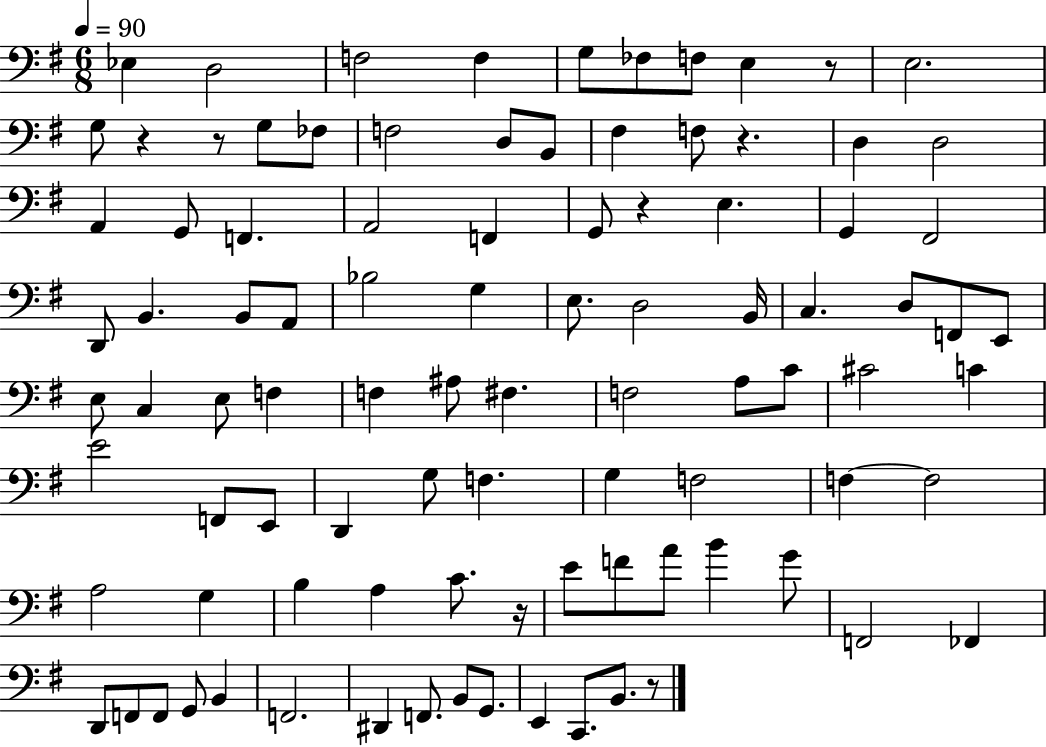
Eb3/q D3/h F3/h F3/q G3/e Fb3/e F3/e E3/q R/e E3/h. G3/e R/q R/e G3/e Fb3/e F3/h D3/e B2/e F#3/q F3/e R/q. D3/q D3/h A2/q G2/e F2/q. A2/h F2/q G2/e R/q E3/q. G2/q F#2/h D2/e B2/q. B2/e A2/e Bb3/h G3/q E3/e. D3/h B2/s C3/q. D3/e F2/e E2/e E3/e C3/q E3/e F3/q F3/q A#3/e F#3/q. F3/h A3/e C4/e C#4/h C4/q E4/h F2/e E2/e D2/q G3/e F3/q. G3/q F3/h F3/q F3/h A3/h G3/q B3/q A3/q C4/e. R/s E4/e F4/e A4/e B4/q G4/e F2/h Fb2/q D2/e F2/e F2/e G2/e B2/q F2/h. D#2/q F2/e. B2/e G2/e. E2/q C2/e. B2/e. R/e